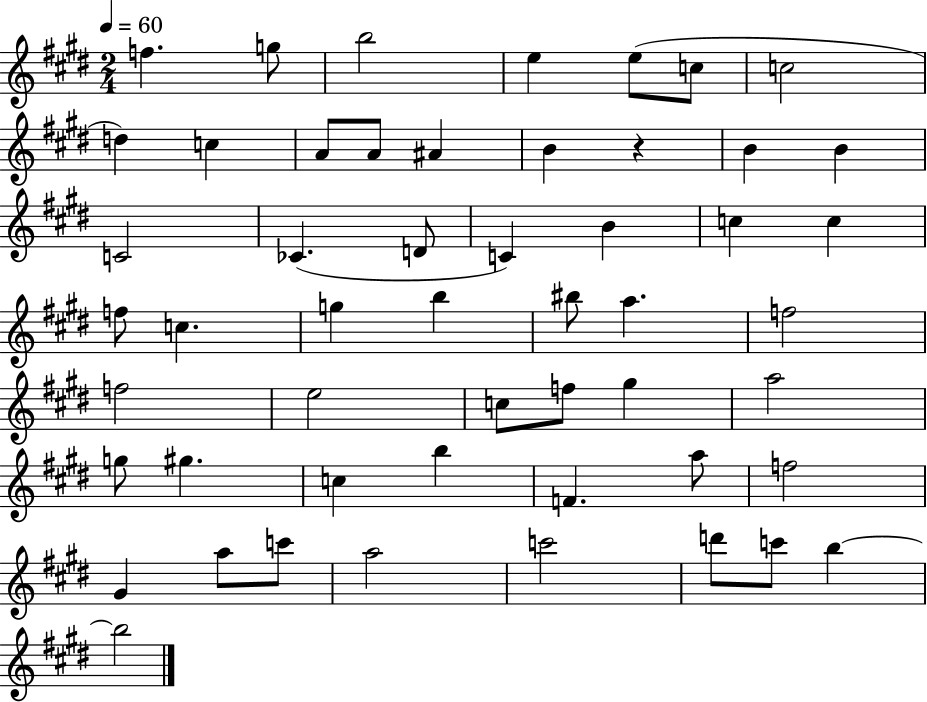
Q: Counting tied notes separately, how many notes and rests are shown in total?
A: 52